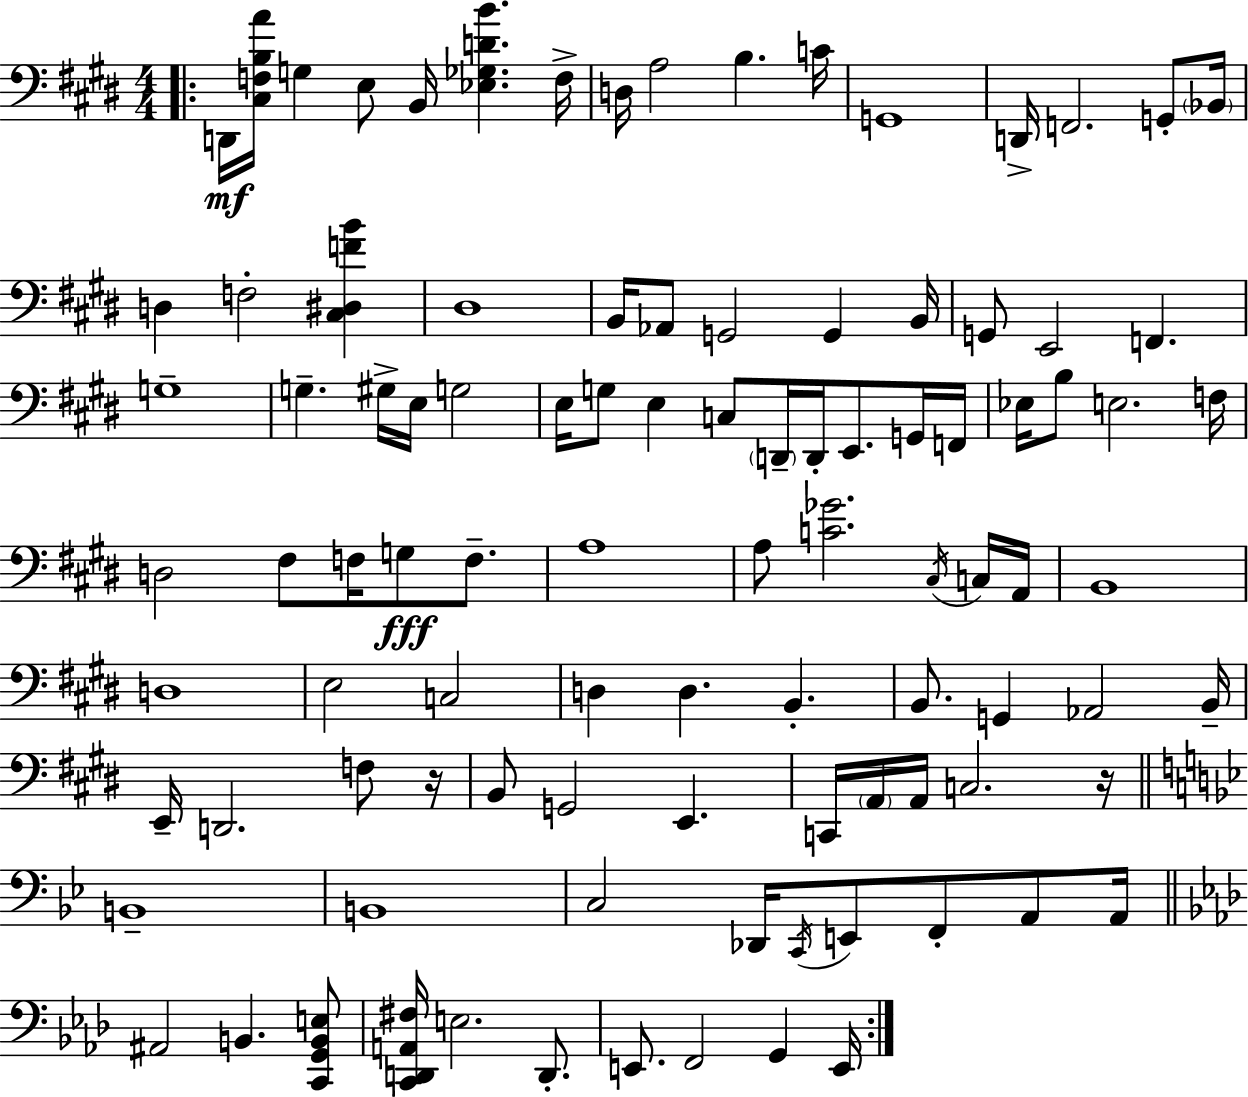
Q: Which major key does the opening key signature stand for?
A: E major